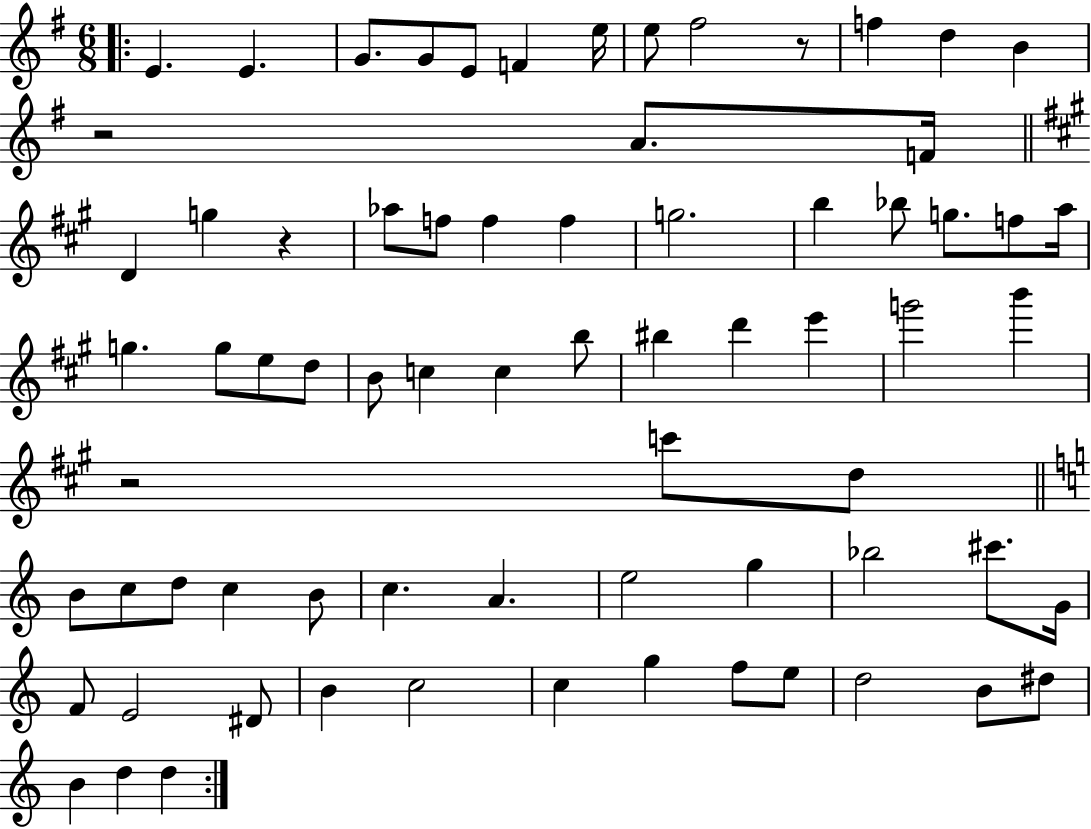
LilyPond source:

{
  \clef treble
  \numericTimeSignature
  \time 6/8
  \key g \major
  \repeat volta 2 { \bar ".|:" e'4. e'4. | g'8. g'8 e'8 f'4 e''16 | e''8 fis''2 r8 | f''4 d''4 b'4 | \break r2 a'8. f'16 | \bar "||" \break \key a \major d'4 g''4 r4 | aes''8 f''8 f''4 f''4 | g''2. | b''4 bes''8 g''8. f''8 a''16 | \break g''4. g''8 e''8 d''8 | b'8 c''4 c''4 b''8 | bis''4 d'''4 e'''4 | g'''2 b'''4 | \break r2 c'''8 d''8 | \bar "||" \break \key c \major b'8 c''8 d''8 c''4 b'8 | c''4. a'4. | e''2 g''4 | bes''2 cis'''8. g'16 | \break f'8 e'2 dis'8 | b'4 c''2 | c''4 g''4 f''8 e''8 | d''2 b'8 dis''8 | \break b'4 d''4 d''4 | }
}